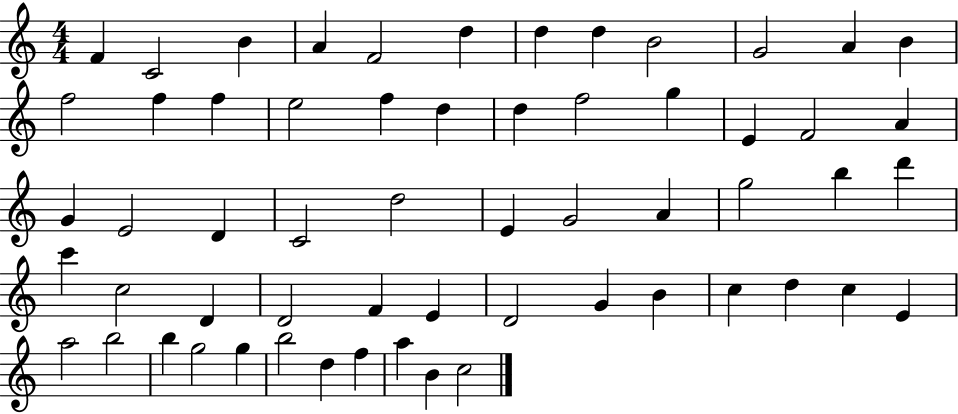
{
  \clef treble
  \numericTimeSignature
  \time 4/4
  \key c \major
  f'4 c'2 b'4 | a'4 f'2 d''4 | d''4 d''4 b'2 | g'2 a'4 b'4 | \break f''2 f''4 f''4 | e''2 f''4 d''4 | d''4 f''2 g''4 | e'4 f'2 a'4 | \break g'4 e'2 d'4 | c'2 d''2 | e'4 g'2 a'4 | g''2 b''4 d'''4 | \break c'''4 c''2 d'4 | d'2 f'4 e'4 | d'2 g'4 b'4 | c''4 d''4 c''4 e'4 | \break a''2 b''2 | b''4 g''2 g''4 | b''2 d''4 f''4 | a''4 b'4 c''2 | \break \bar "|."
}